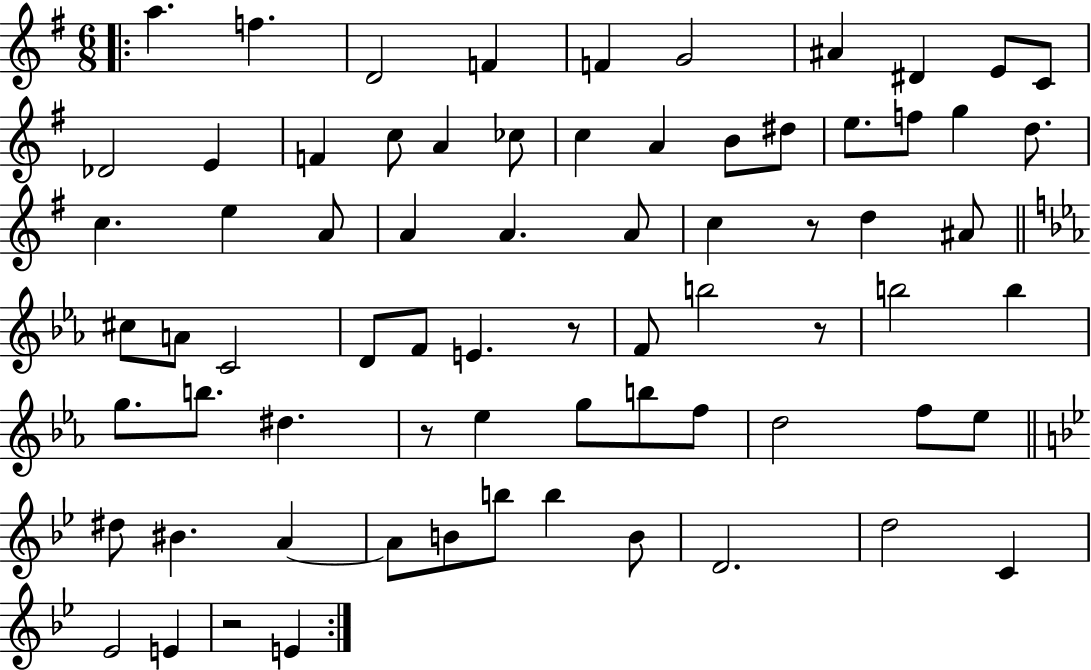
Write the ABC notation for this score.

X:1
T:
M:6/8
L:1/8
K:G
|: a3 =f3 | D4 =F2 | =F2 G4 | ^A2 ^D2 E C |
_D4 E2 | =F2 c A2 _c | c2 A2 B ^d | e3/2 =f g2 d3/2 |
c3 e2 A | A2 A3 A | c2 z d2 ^A ||
K:Eb
^c =A =C4 | D F =E3 z | F =b4 z | =b4 =b2 |
g3/2 =b3/2 ^d3 | z e2 g =b f | d4 f e ||
K:Gm
^d ^B3 A2- | A =B =b =b2 =B | D6 | d4 C2 |
E4 =E2 | z4 =E2 :|